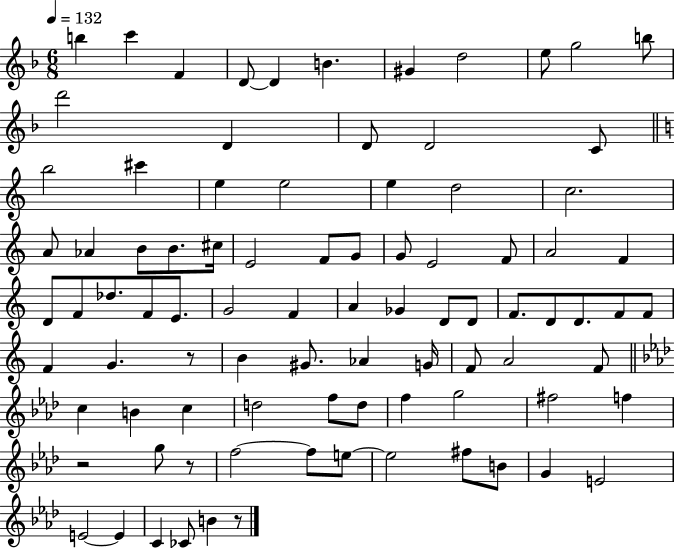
{
  \clef treble
  \numericTimeSignature
  \time 6/8
  \key f \major
  \tempo 4 = 132
  b''4 c'''4 f'4 | d'8~ d'4 b'4. | gis'4 d''2 | e''8 g''2 b''8 | \break d'''2 d'4 | d'8 d'2 c'8 | \bar "||" \break \key a \minor b''2 cis'''4 | e''4 e''2 | e''4 d''2 | c''2. | \break a'8 aes'4 b'8 b'8. cis''16 | e'2 f'8 g'8 | g'8 e'2 f'8 | a'2 f'4 | \break d'8 f'8 des''8. f'8 e'8. | g'2 f'4 | a'4 ges'4 d'8 d'8 | f'8. d'8 d'8. f'8 f'8 | \break f'4 g'4. r8 | b'4 gis'8. aes'4 g'16 | f'8 a'2 f'8 | \bar "||" \break \key aes \major c''4 b'4 c''4 | d''2 f''8 d''8 | f''4 g''2 | fis''2 f''4 | \break r2 g''8 r8 | f''2~ f''8 e''8~ | e''2 fis''8 b'8 | g'4 e'2 | \break e'2~ e'4 | c'4 ces'8 b'4 r8 | \bar "|."
}